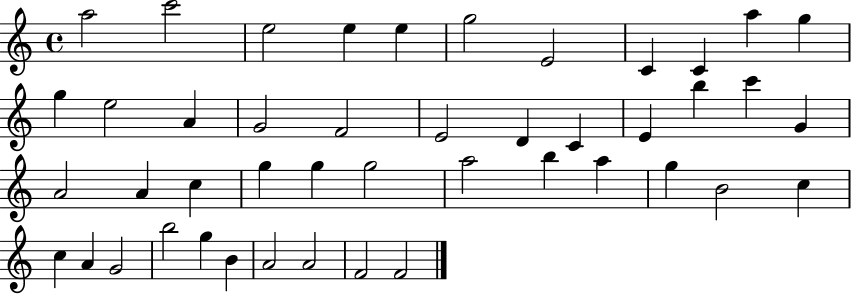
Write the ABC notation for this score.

X:1
T:
M:C
L:1/8
K:C
a4 c'4 | e4 e2 e2 | g4 E4 | C2 C2 a2 g2 |
g2 e4 A2 | G4 F4 | E4 D2 C2 | E2 b2 c'2 G2 |
A4 A2 c2 | g2 g2 g4 | a4 b2 a2 | g2 B4 c2 |
c2 A2 G4 | b4 g2 B2 | A4 A4 | F4 F4 |]